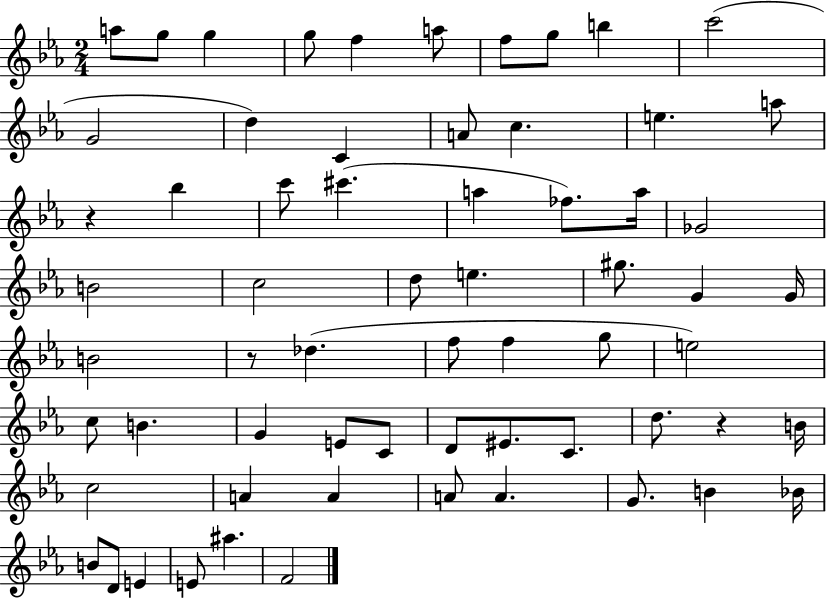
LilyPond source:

{
  \clef treble
  \numericTimeSignature
  \time 2/4
  \key ees \major
  a''8 g''8 g''4 | g''8 f''4 a''8 | f''8 g''8 b''4 | c'''2( | \break g'2 | d''4) c'4 | a'8 c''4. | e''4. a''8 | \break r4 bes''4 | c'''8 cis'''4.( | a''4 fes''8.) a''16 | ges'2 | \break b'2 | c''2 | d''8 e''4. | gis''8. g'4 g'16 | \break b'2 | r8 des''4.( | f''8 f''4 g''8 | e''2) | \break c''8 b'4. | g'4 e'8 c'8 | d'8 eis'8. c'8. | d''8. r4 b'16 | \break c''2 | a'4 a'4 | a'8 a'4. | g'8. b'4 bes'16 | \break b'8 d'8 e'4 | e'8 ais''4. | f'2 | \bar "|."
}